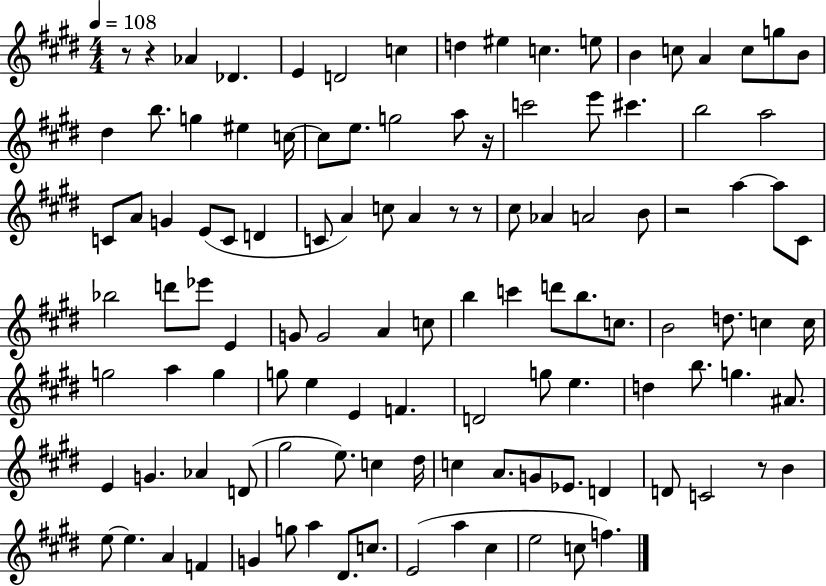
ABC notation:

X:1
T:
M:4/4
L:1/8
Q:1/4=108
K:E
z z2 _A2 _D3 | E2 =D4 =c2 | =d2 ^e2 =c3 =e | B2 =c A2 =c =g B |
d2 b3/2 =g2 ^e2 =c/2- | =c e3/2 =g4 a z/2 | =c'4 e' ^c'3 | b4 a4 |
=C A =G2 (E =C =D2 | =C A2) =c A2 z z | c _A2 =A4 B | z4 a2- a C |
_b4 =d' _e' =E2 | =G =G4 A2 =c | b2 =c'2 =d' b3/2 =c3/2 | B4 =d3/2 =c2 =c/2 |
=g4 a2 =g2 | =g e2 E2 =F3 | =D4 =g e3 | =d2 b3/2 =g3 ^A3/2 |
E2 =G3 _A2 (=D | g4 e3/2) =c2 d/2 | =c2 A3/2 =G _E3/2 =D2 | =D =C4 z B2 |
e- e3 A2 =F2 | =G2 =g a2 D3/2 =c3/2 | (E4 a2 c2 | e4 =c =f3) |]